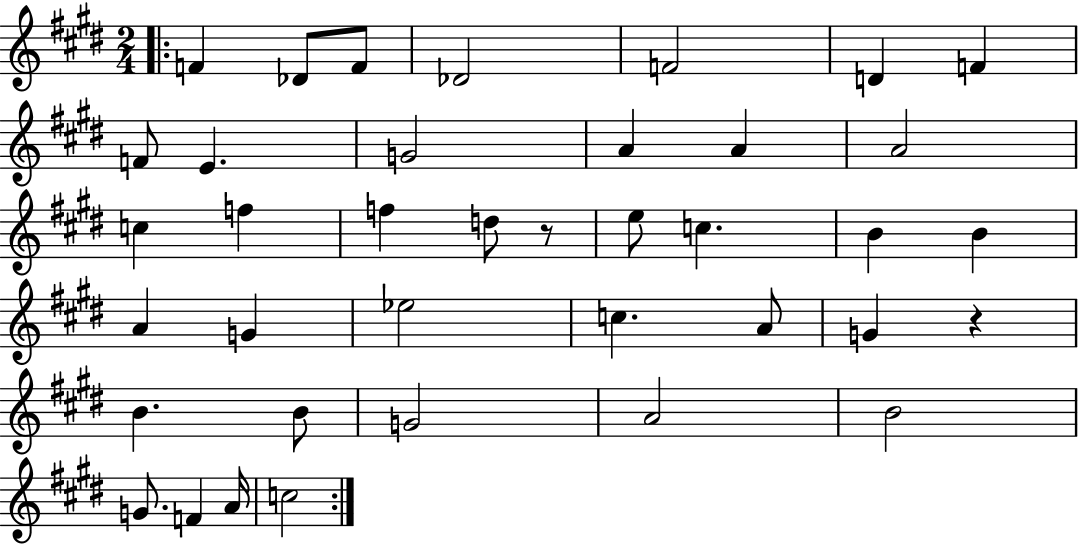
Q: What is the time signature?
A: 2/4